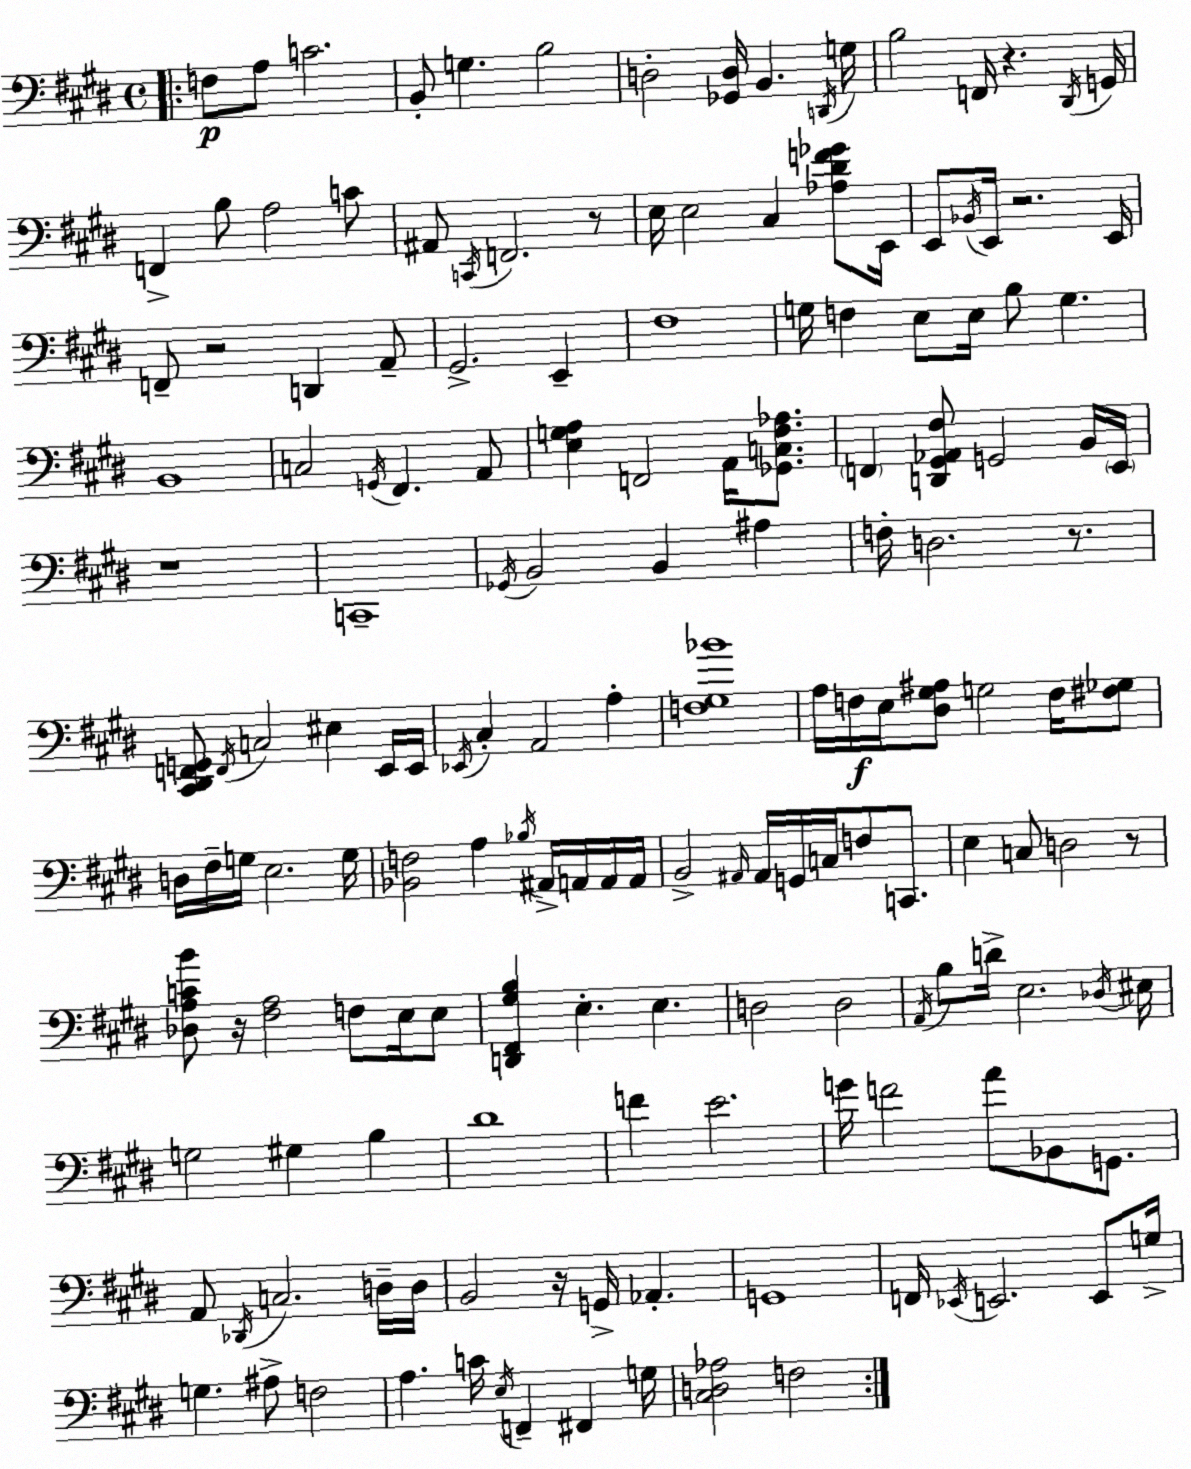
X:1
T:
M:C
L:1/8
K:E clef=bass
|: !p!=F, A, =C6 | .B,, =G,3 B,4 | .=D,4 [_G,,=D,]/2 B,,3 {/=D,,/2} =G,/2 | B,4 =F,,/2 z3 {/D,,/2} =G,,/2 |
!accent!=F,,2 B, A,4 =C | ^A,, {/=C,,/2} =F,,6 z | E,/2 E,4 C,2 [_A,D=F_G] E,,/2 | E,, {/_B,,/2} E,,/2 z6 E,,/2 |
!tenuto!=F,, z4 =D,,2 !tenuto!A,, | !accent!G,,6 !tenuto!E,,2 | F,8 | =G,/2 =F,2 E, E,/2 B, =G,3 |
B,,8 | =C,4 {/=G,,/2} F,,3 A,, | [E,=G,A,]2 =F,,4 A,,/2 [_G,,=C,^F,_A,]3/2 | =F,,2 [=D,,G,,_A,,^F,] =G,,4 B,,/2 E,,/2 |
z8 | !tenuto!=C,,8 | {/_G,,/2} B,,4 B,,2 ^A,2 | .=F,/2 =D,6 z3/2 |
[C,,D,,=F,,=G,,] {/=F,,/2} =C,4 ^E,2 =E,,/2 =E,,/2 | {/_E,,/2} .C,2 A,,4 .A,2 | [=F,G,_B]8 | A,/2 !f!=F,/2 E,/2 [D,G,^A,] =G,4 =F,/2 [^F,_G,] |
=D,/2 !tenuto!F,/2 =G,/2 E,6 =G,/2 | [_B,,=F,]4 A,2 {/_B,/2} !accent!^A,,/2 =A,,/2 =A,,/2 =A,,/2 | !accent!B,,4 {^A,,/2} ^A,,/2 =G,,/2 =C,/2 =F, =C,,3/2 | E,2 =C, =D,4 z |
[_D,A,=CB] z/2 [F,A,]4 =F, E,/2 E, | [=D,,F,,G,B,]2 .E,3 E,3 | =D,4 =D,4 | {/A,,/2} B, !accent!=D/2 E,6 {/_D,/2} ^E,/2 |
=G,4 ^G,2 B,2 | D8 | =F2 E6 | =G/2 =F4 A _B,, =G,,3/2 |
A,, {/_D,,/2} =C,6 !tenuto!=D,/2 =D,/2 | B,,4 z/2 !accent!=G,,/2 ._A,,3 | =G,,8 | =F,,/2 {/_E,,/2} =E,,6 =E,, !accent!=G,/2 |
=G,3 !accent!^A, =F,4 | A,3 =C/2 {/E,/2} !tenuto!=F,,2 ^F,,2 =G,/2 | [C,=D,_A,]4 =F,4 :|